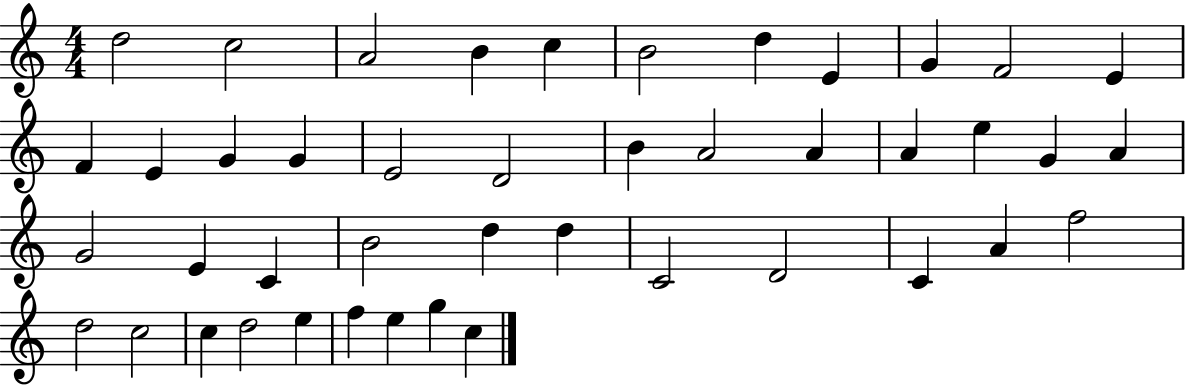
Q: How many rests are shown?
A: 0